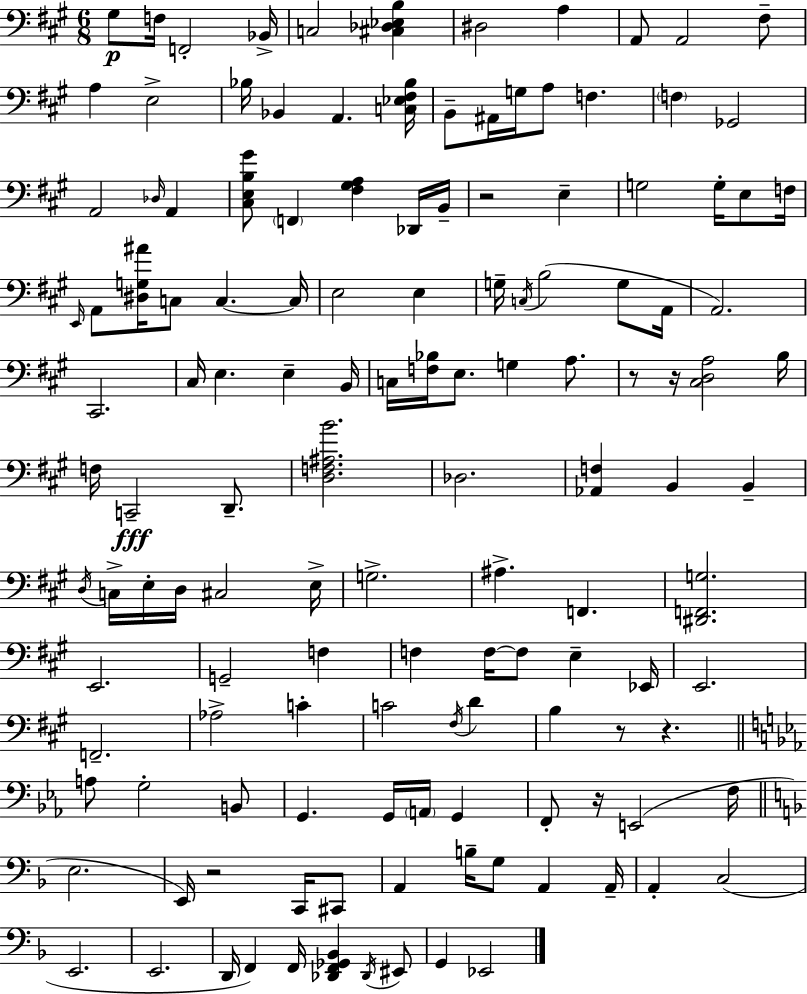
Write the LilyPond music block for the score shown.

{
  \clef bass
  \numericTimeSignature
  \time 6/8
  \key a \major
  gis8\p f16 f,2-. bes,16-> | c2 <cis des ees b>4 | dis2 a4 | a,8 a,2 fis8-- | \break a4 e2-> | bes16 bes,4 a,4. <c ees fis bes>16 | b,8-- ais,16 g16 a8 f4. | \parenthesize f4 ges,2 | \break a,2 \grace { des16 } a,4 | <cis e b gis'>8 \parenthesize f,4 <fis gis a>4 des,16 b,16-- | r2 e4-- | g2 g16-. e8 f16 | \break \grace { e,16 } a,8 <dis g ais'>16 c8 c4.~ c16 | e2 e4 | g16-- \acciaccatura { c16 }( b2 g8 a,16 | a,2.) | \break cis,2. | cis16 e4. e4-- b,16 | c16 <f bes>16 e8. g4 a8. | r8 r16 <cis d a>2 b16 | \break f16 c,2--\fff d,8.-- | <d f ais b'>2. | des2. | <aes, f>4 b,4 b,4-- | \break \acciaccatura { d16 } c16-> e16-. d16 cis2 e16-> | g2.-> | ais4.-> f,4. | <dis, f, g>2. | \break e,2. | g,2-- f4 | f4 f16~ f8 e4-- ees,16 | e,2. | \break f,2.-- | aes2-> c'4-. | c'2 \acciaccatura { fis16 } d'4 | b4 r8 r4. | \break \bar "||" \break \key ees \major a8 g2-. b,8 | g,4. g,16 \parenthesize a,16 g,4 | f,8-. r16 e,2( f16 | \bar "||" \break \key f \major e2. | e,16) r2 c,16 cis,8 | a,4 b16-- g8 a,4 a,16-- | a,4-. c2( | \break e,2. | e,2. | d,16 f,4) f,16 <des, f, ges, bes,>4 \acciaccatura { des,16 } eis,8 | g,4 ees,2 | \break \bar "|."
}